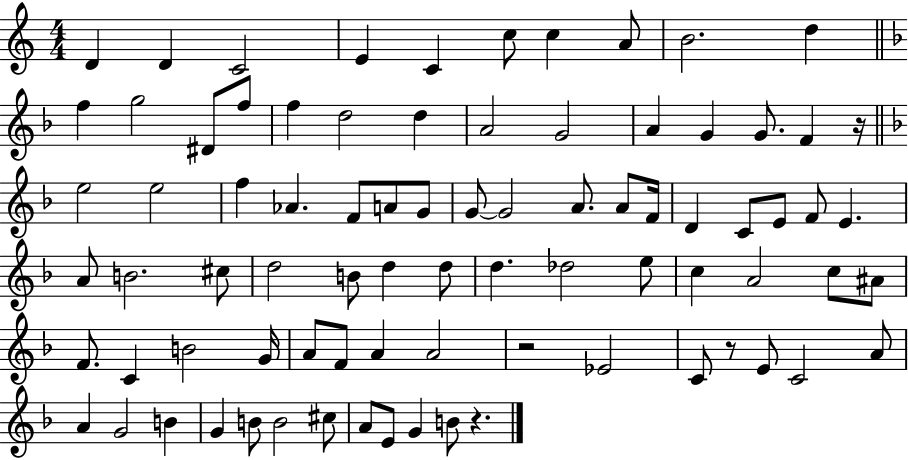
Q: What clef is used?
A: treble